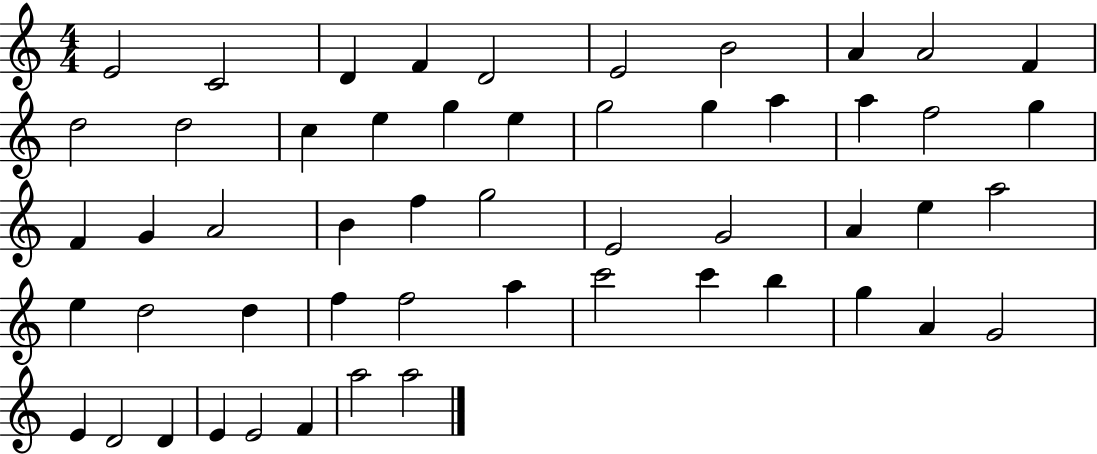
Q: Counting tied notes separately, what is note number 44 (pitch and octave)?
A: A4